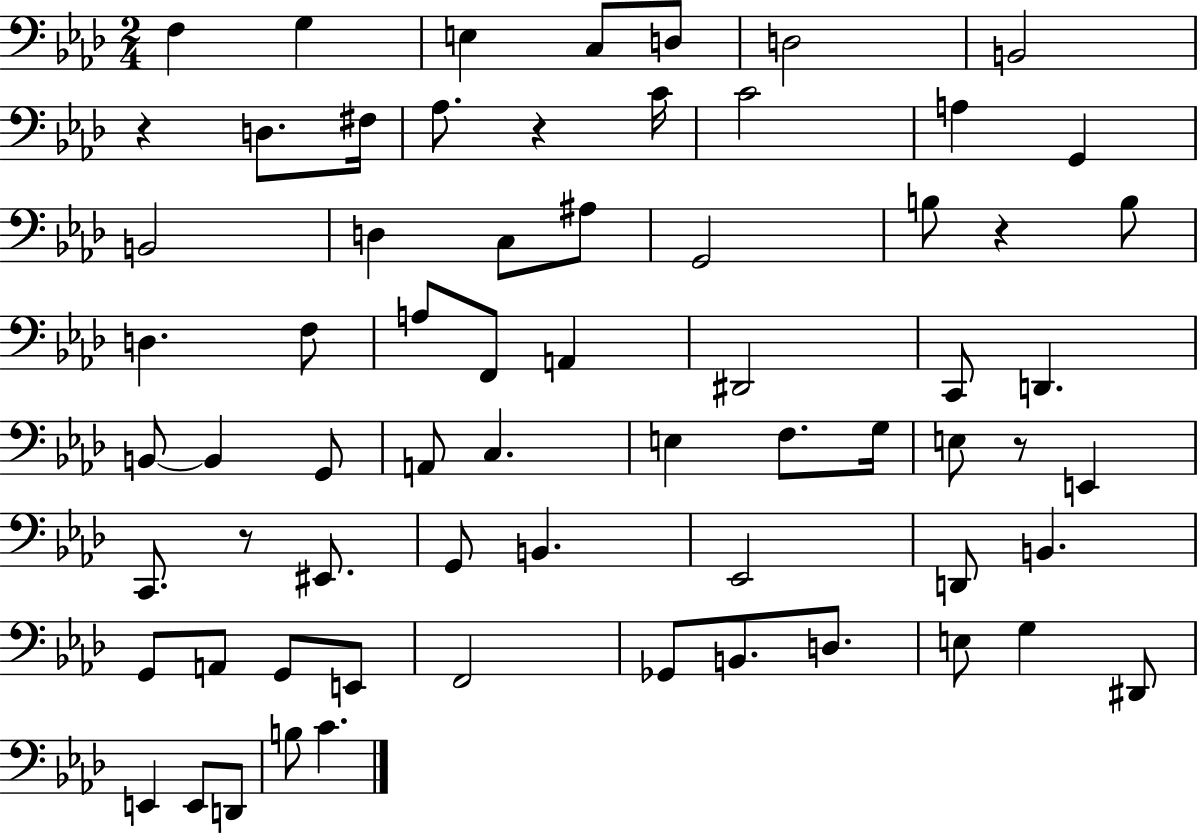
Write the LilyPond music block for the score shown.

{
  \clef bass
  \numericTimeSignature
  \time 2/4
  \key aes \major
  f4 g4 | e4 c8 d8 | d2 | b,2 | \break r4 d8. fis16 | aes8. r4 c'16 | c'2 | a4 g,4 | \break b,2 | d4 c8 ais8 | g,2 | b8 r4 b8 | \break d4. f8 | a8 f,8 a,4 | dis,2 | c,8 d,4. | \break b,8~ b,4 g,8 | a,8 c4. | e4 f8. g16 | e8 r8 e,4 | \break c,8. r8 eis,8. | g,8 b,4. | ees,2 | d,8 b,4. | \break g,8 a,8 g,8 e,8 | f,2 | ges,8 b,8. d8. | e8 g4 dis,8 | \break e,4 e,8 d,8 | b8 c'4. | \bar "|."
}